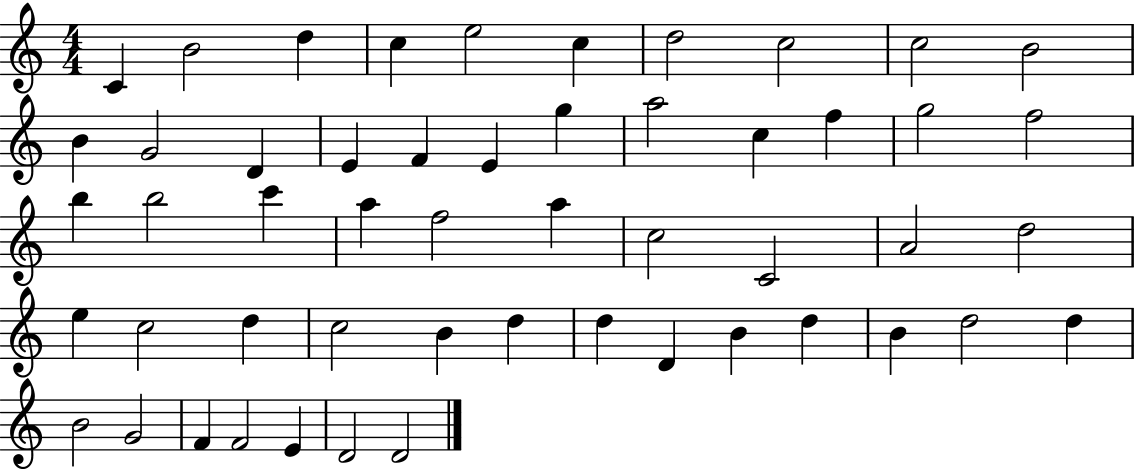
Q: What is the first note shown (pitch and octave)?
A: C4